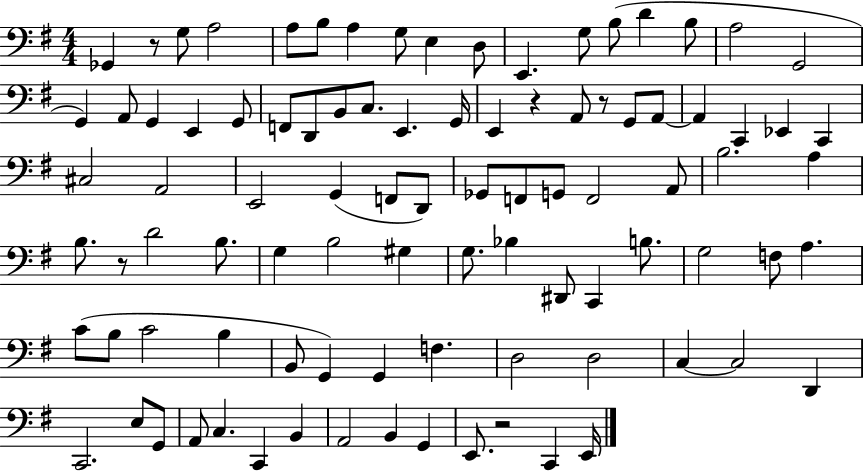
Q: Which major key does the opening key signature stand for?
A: G major